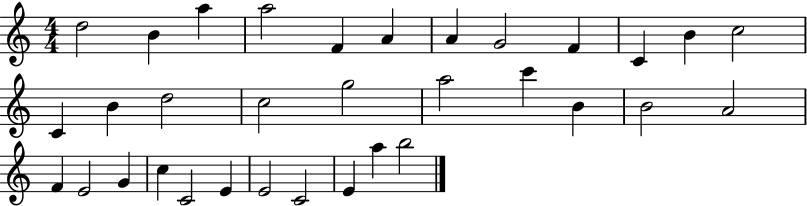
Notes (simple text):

D5/h B4/q A5/q A5/h F4/q A4/q A4/q G4/h F4/q C4/q B4/q C5/h C4/q B4/q D5/h C5/h G5/h A5/h C6/q B4/q B4/h A4/h F4/q E4/h G4/q C5/q C4/h E4/q E4/h C4/h E4/q A5/q B5/h